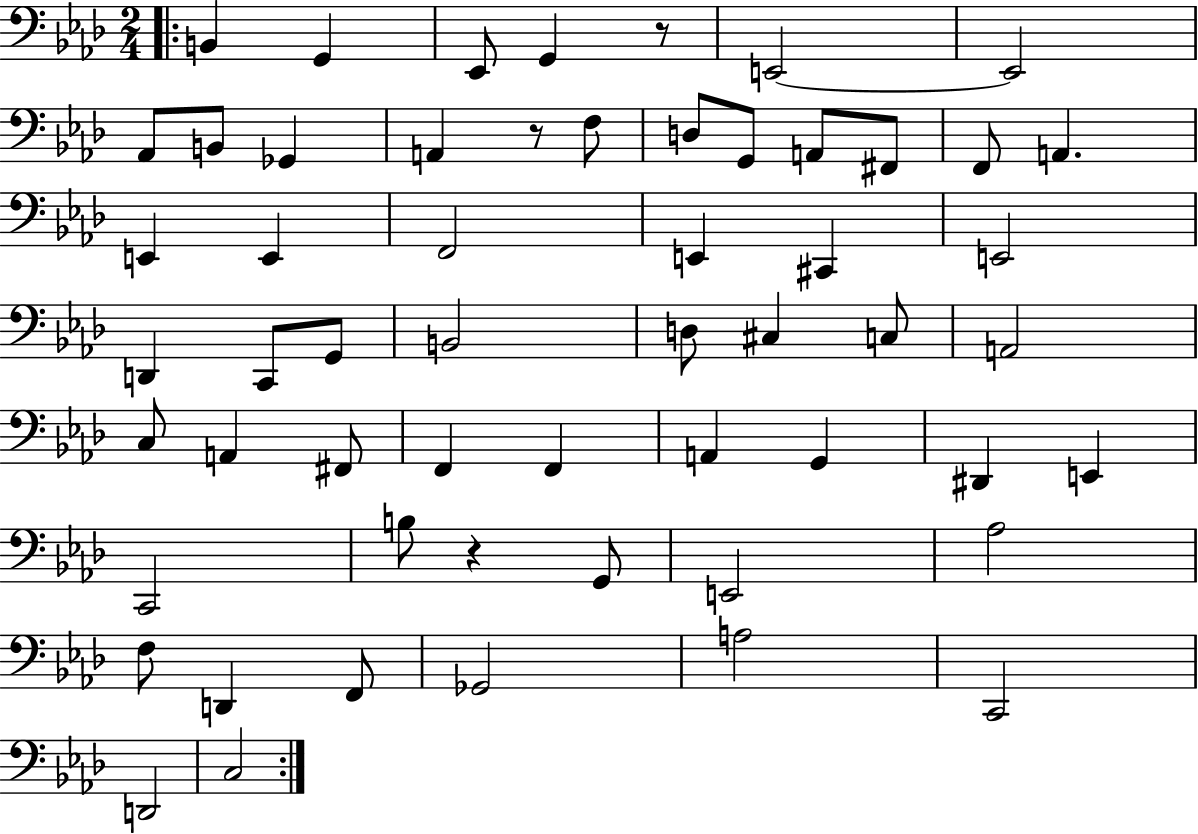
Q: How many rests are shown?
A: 3